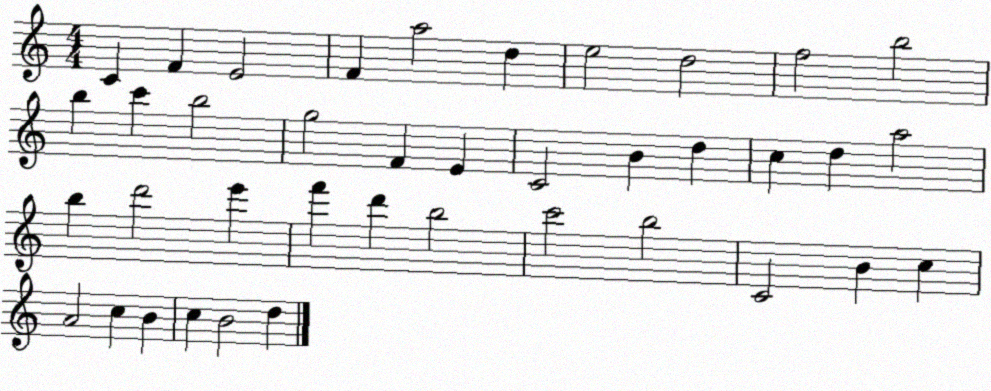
X:1
T:
M:4/4
L:1/8
K:C
C2 F2 E4 | F2 a4 d2 | e4 d4 | f4 b4 |
b2 c'2 b4 | g4 F2 E2 | C4 B2 d2 | c2 d2 a4 |
b2 d'4 e'2 | f'2 d'2 b4 | c'4 b4 | C4 B2 c2 |
A4 c2 B2 | c2 B4 d2 |]